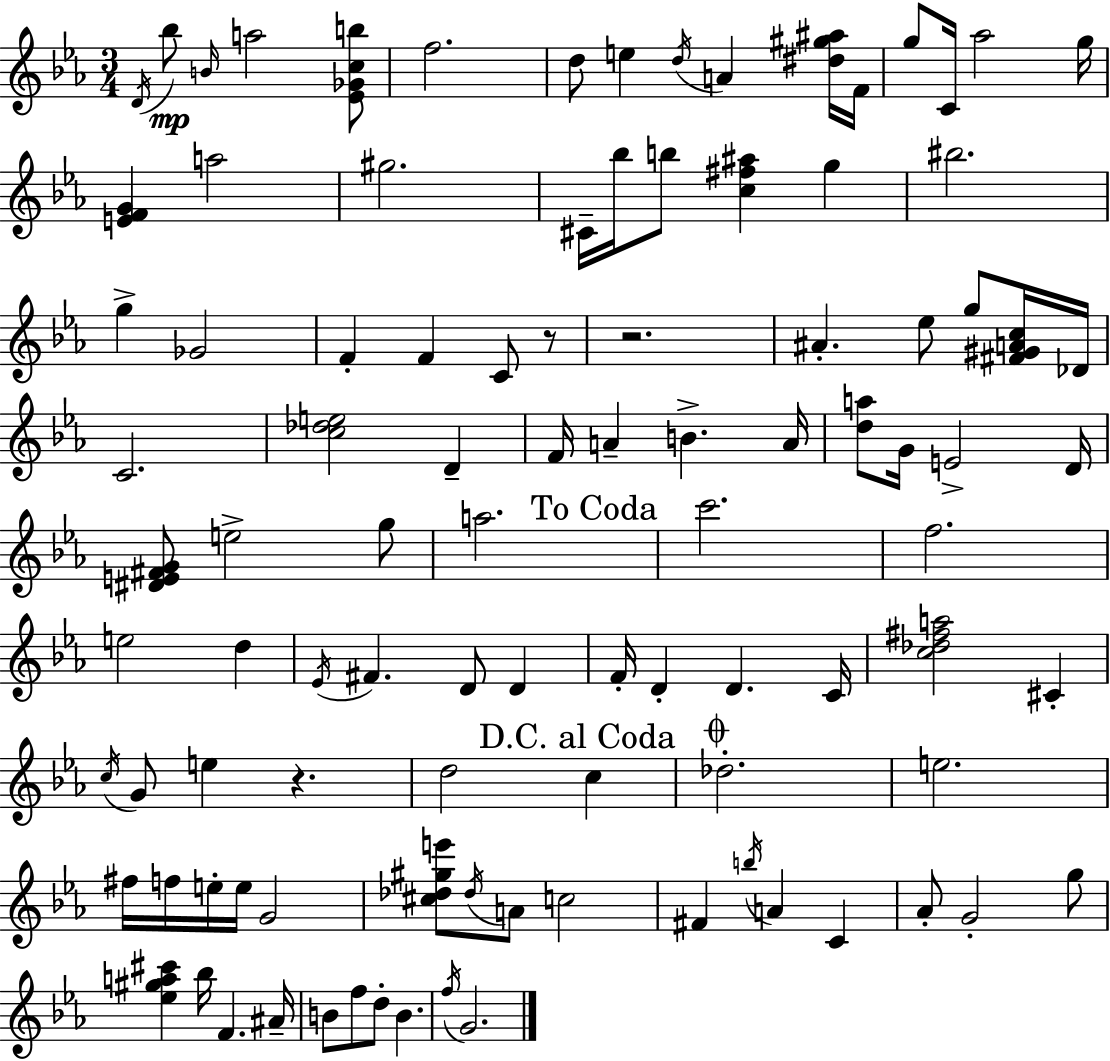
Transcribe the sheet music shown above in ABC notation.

X:1
T:
M:3/4
L:1/8
K:Cm
{/D/2} !mp!b {=B/2} =a4 [E_Gc=b] | f6 | d =e2 {/d/2} =A2 [^d^g^a]/2 F/2 | g C/2 a4 g/2 |
[=EFG]2 =a4 | ^g6 | !tenuto!^C/2 b/2 =b [=c^f^a]2 g2 | ^b6 |
!accent!g2 _G4 | .F2 F2 C z | z6 | .^A3 e g [^F^G=Ac]/2 _D/2 |
C6 | [c_d=e]4 !tenuto!=D2 | F/2 !tenuto!=A2 !accent!=B3 =A/2 | [d=a] G/2 !accent!=E4 D/2 |
[^D=E^FG] !accent!=e4 g | =a6 "^To Coda"| c'6 | f6 |
=e4 d2 | {/E/2} ^F3 D D2 | .F/2 .D2 D3 C/2 | [c_d^f=a]4 .^C2 |
{/c/2} G =e2 z3 | d4 c2 "^D.C. al Coda"| !coda!._d6 | =e6 |
^f/2 =f/2 .=e/2 =e/2 G4 | [^c_d^g=e'] {/_d/2} =A =c4 | ^F2 {/=b/2} =A2 C2 | .A .G4 g |
[e^g=a^c']2 b/2 F3 !tenuto!^A/2 | =B f .d =B3 | {/f/2} G6 |]